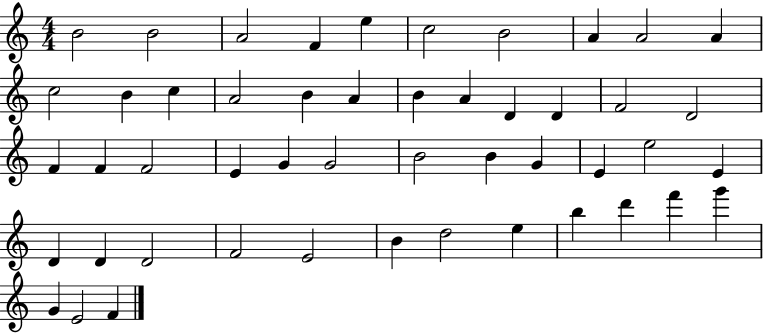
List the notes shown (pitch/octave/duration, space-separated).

B4/h B4/h A4/h F4/q E5/q C5/h B4/h A4/q A4/h A4/q C5/h B4/q C5/q A4/h B4/q A4/q B4/q A4/q D4/q D4/q F4/h D4/h F4/q F4/q F4/h E4/q G4/q G4/h B4/h B4/q G4/q E4/q E5/h E4/q D4/q D4/q D4/h F4/h E4/h B4/q D5/h E5/q B5/q D6/q F6/q G6/q G4/q E4/h F4/q